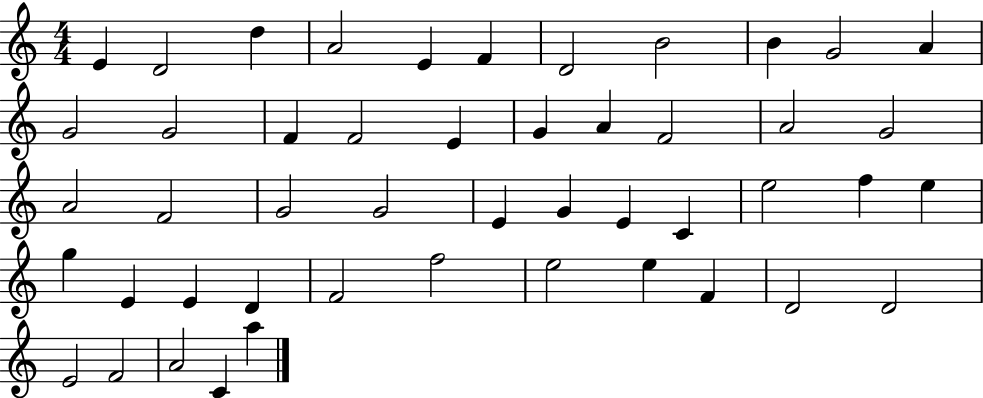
X:1
T:
M:4/4
L:1/8
K:C
E2 D4 d2 | A4 E2 F2 | D4 B4 | B2 G4 A2 |
G4 G4 | F2 F4 E2 | G2 A2 F4 | A4 G4 |
A4 F4 | G4 G4 | E2 G2 E2 C2 | e4 f2 e2 |
g2 E2 E2 D2 | F4 f4 | e4 e2 F2 | D4 D4 |
E4 F4 | A4 C2 a2 |]